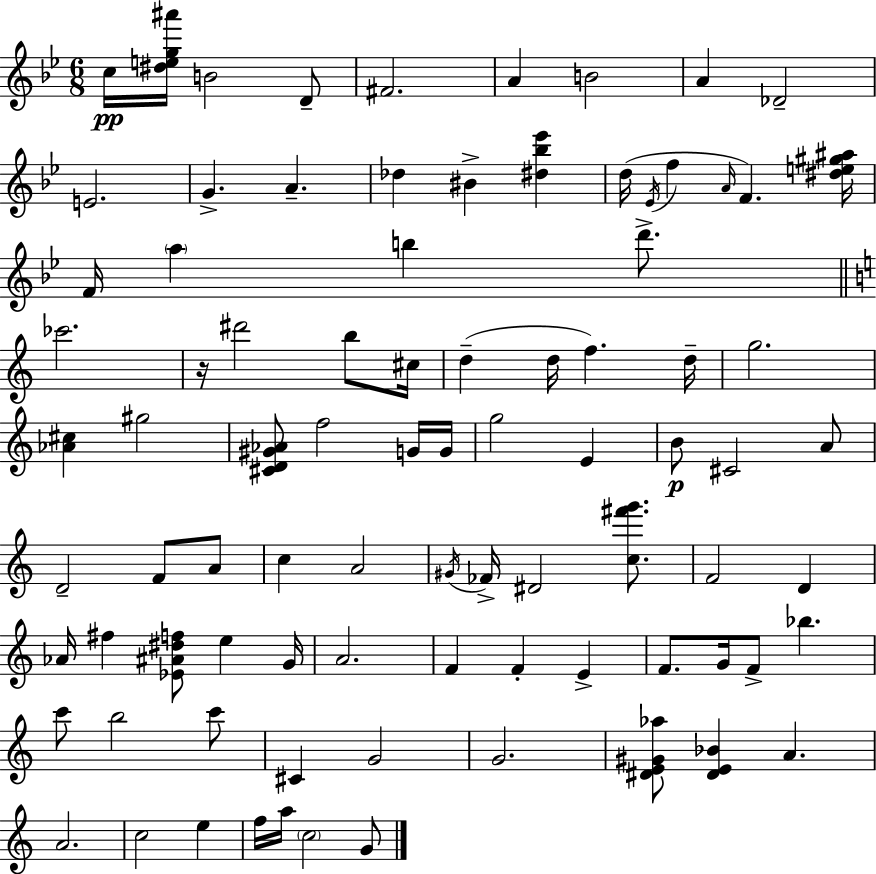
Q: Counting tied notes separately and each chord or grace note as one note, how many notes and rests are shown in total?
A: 86